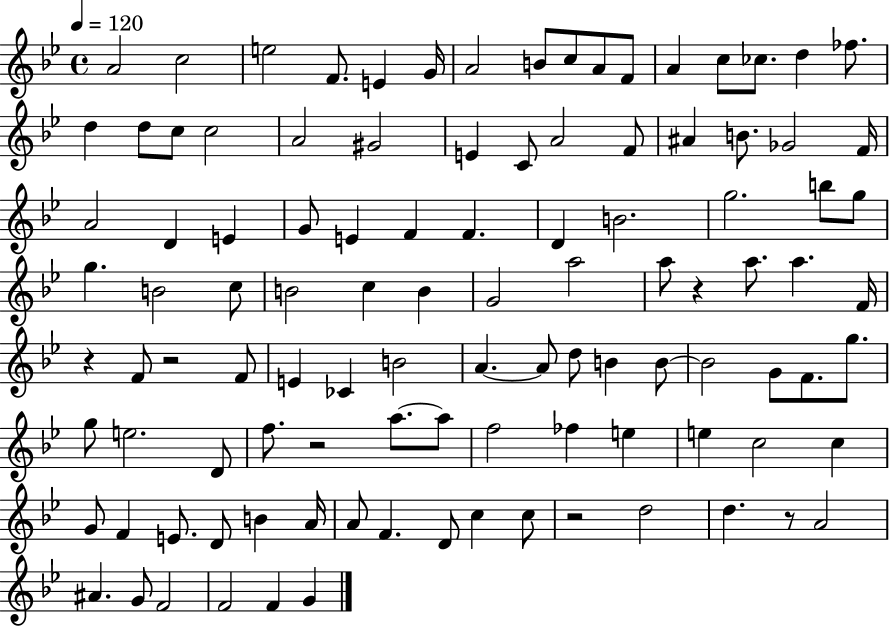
A4/h C5/h E5/h F4/e. E4/q G4/s A4/h B4/e C5/e A4/e F4/e A4/q C5/e Cb5/e. D5/q Fb5/e. D5/q D5/e C5/e C5/h A4/h G#4/h E4/q C4/e A4/h F4/e A#4/q B4/e. Gb4/h F4/s A4/h D4/q E4/q G4/e E4/q F4/q F4/q. D4/q B4/h. G5/h. B5/e G5/e G5/q. B4/h C5/e B4/h C5/q B4/q G4/h A5/h A5/e R/q A5/e. A5/q. F4/s R/q F4/e R/h F4/e E4/q Cb4/q B4/h A4/q. A4/e D5/e B4/q B4/e B4/h G4/e F4/e. G5/e. G5/e E5/h. D4/e F5/e. R/h A5/e. A5/e F5/h Fb5/q E5/q E5/q C5/h C5/q G4/e F4/q E4/e. D4/e B4/q A4/s A4/e F4/q. D4/e C5/q C5/e R/h D5/h D5/q. R/e A4/h A#4/q. G4/e F4/h F4/h F4/q G4/q